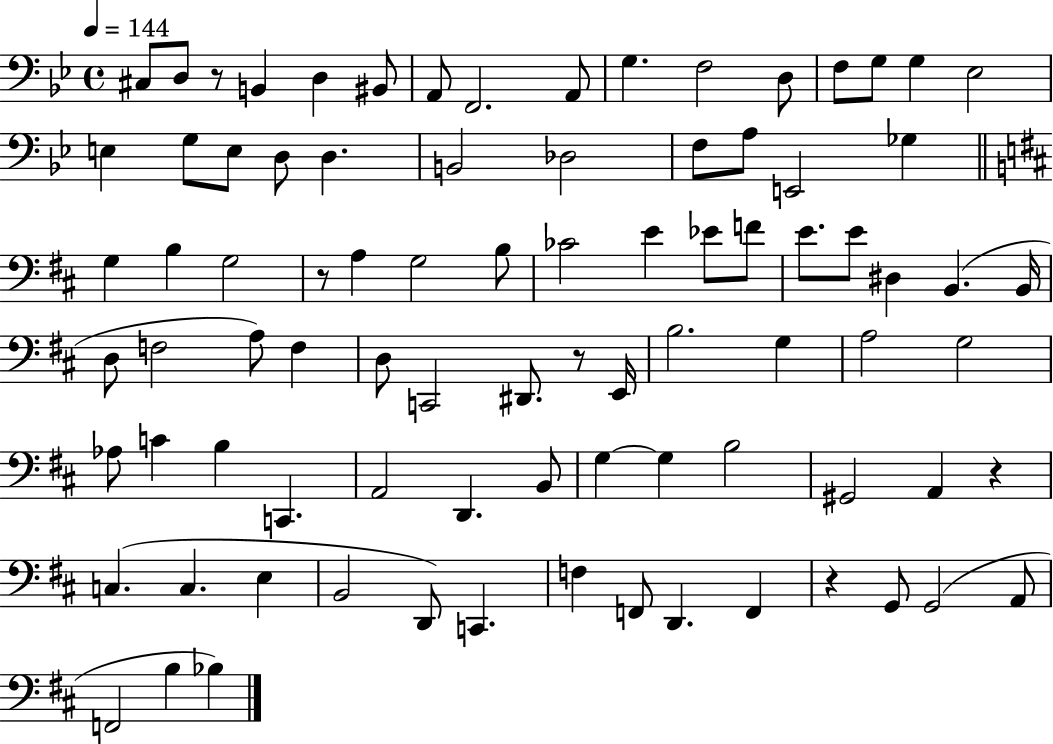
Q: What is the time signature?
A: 4/4